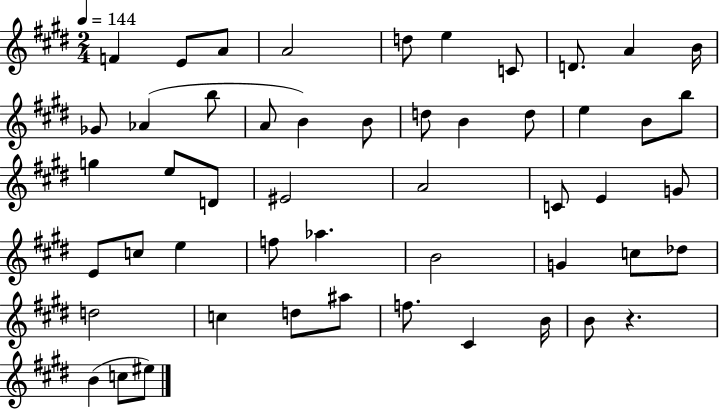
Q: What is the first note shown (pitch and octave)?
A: F4